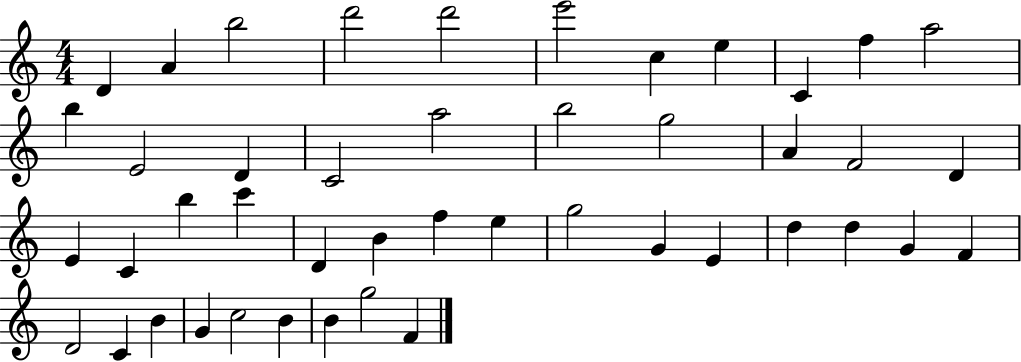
X:1
T:
M:4/4
L:1/8
K:C
D2 A2 b4 | d'4 d'4 | e'4 c2 e2 | C2 f2 a4 |
b2 E4 D2 | C4 a4 | b4 g4 | A2 F4 D2 |
E2 C2 b2 c'2 | D2 B2 f2 e2 | g4 G2 E2 | d2 d2 G2 F2 |
D4 C2 B2 | G2 c4 B2 | B2 g4 F2 |]